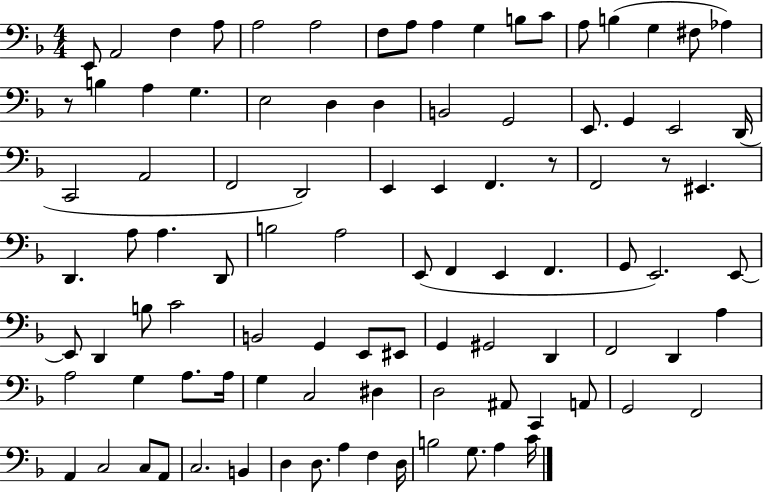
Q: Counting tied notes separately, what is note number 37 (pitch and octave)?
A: F2